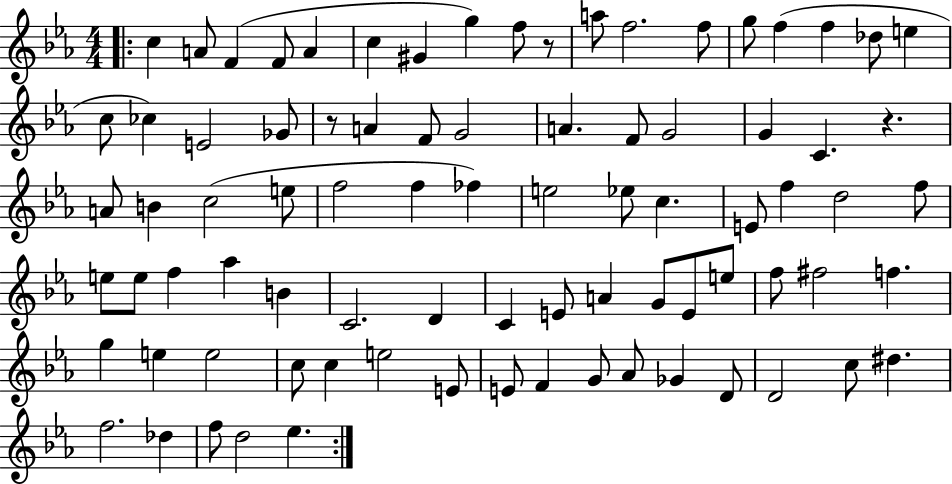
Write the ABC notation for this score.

X:1
T:
M:4/4
L:1/8
K:Eb
|: c2 =A (F2 F =A2 | c2 ^G2 =g2) f z | =a f6 f | g (f2 f2 _d =e2 |
c _c2) =E4 _G | z =A2 F G4 | =A3 F G4 | G2 C3 z3 |
=A =B2 (c4 =e | f4 f2 _f2) | =e4 _e c3 | =E f2 d4 f |
=e =e f2 a2 =B2 | C6 D2 | C2 =E =A2 G =E =e | f ^f4 =f3 |
g2 =e2 =e4 | c c2 =e4 =E | =E F2 G A _G2 D | D4 c ^d3 |
f6 _d2 | f d4 e3 :|